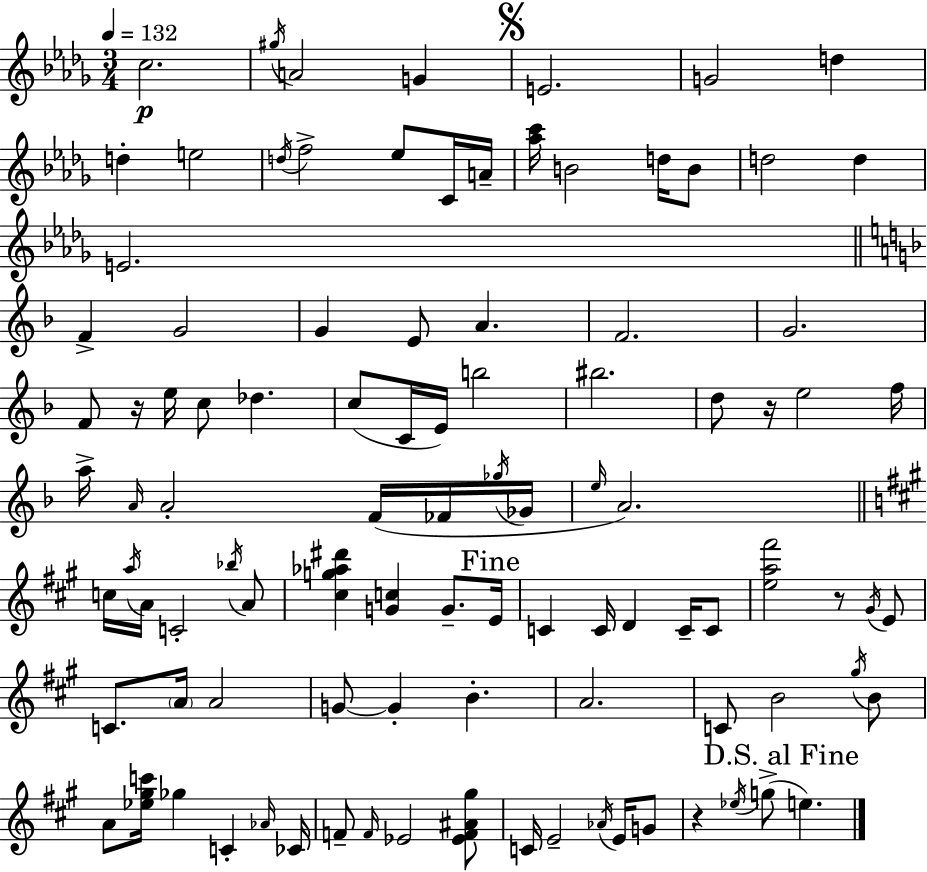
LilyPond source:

{
  \clef treble
  \numericTimeSignature
  \time 3/4
  \key bes \minor
  \tempo 4 = 132
  c''2.\p | \acciaccatura { gis''16 } a'2 g'4 | \mark \markup { \musicglyph "scripts.segno" } e'2. | g'2 d''4 | \break d''4-. e''2 | \acciaccatura { d''16 } f''2-> ees''8 c'16 a'16-- | <aes'' c'''>16 b'2 d''16 b'8 | d''2 d''4 | \break e'2. | \bar "||" \break \key f \major f'4-> g'2 | g'4 e'8 a'4. | f'2. | g'2. | \break f'8 r16 e''16 c''8 des''4. | c''8( c'16 e'16) b''2 | bis''2. | d''8 r16 e''2 f''16 | \break a''16-> \grace { a'16 } a'2-. f'16( fes'16 \acciaccatura { ges''16 } ges'16 | \grace { e''16 } a'2.) | \bar "||" \break \key a \major c''16 \acciaccatura { a''16 } a'16 c'2-. \acciaccatura { bes''16 } a'8 | <cis'' g'' aes'' dis'''>4 <g' c''>4 g'8.-- e'16 | \once \override Score.RehearsalMark.break-visibility = #begin-of-line-invisible \once \override Score.RehearsalMark.self-alignment-X = #RIGHT \mark "Fine" c'4 c'16 d'4 c'16-- c'8 | <e'' a'' fis'''>2 r8 \acciaccatura { gis'16 } e'8 | \break c'8. \parenthesize a'16 a'2 | g'8~ g'4-. b'4.-. | a'2. | c'8 b'2 \acciaccatura { gis''16 } b'8 | \break a'8 <ees'' gis'' c'''>16 ges''4 c'4-. \grace { aes'16 } ces'16 | f'8-- \grace { f'16 } ees'2 <ees' f' ais' gis''>8 | c'16 e'2-- \acciaccatura { aes'16 } e'16 g'8 | r4 \acciaccatura { ees''16 }( g''8-> e''4.) | \break \once \override Score.RehearsalMark.break-visibility = #begin-of-line-invisible \once \override Score.RehearsalMark.self-alignment-X = #RIGHT \mark "D.S. al Fine" \bar "|."
}